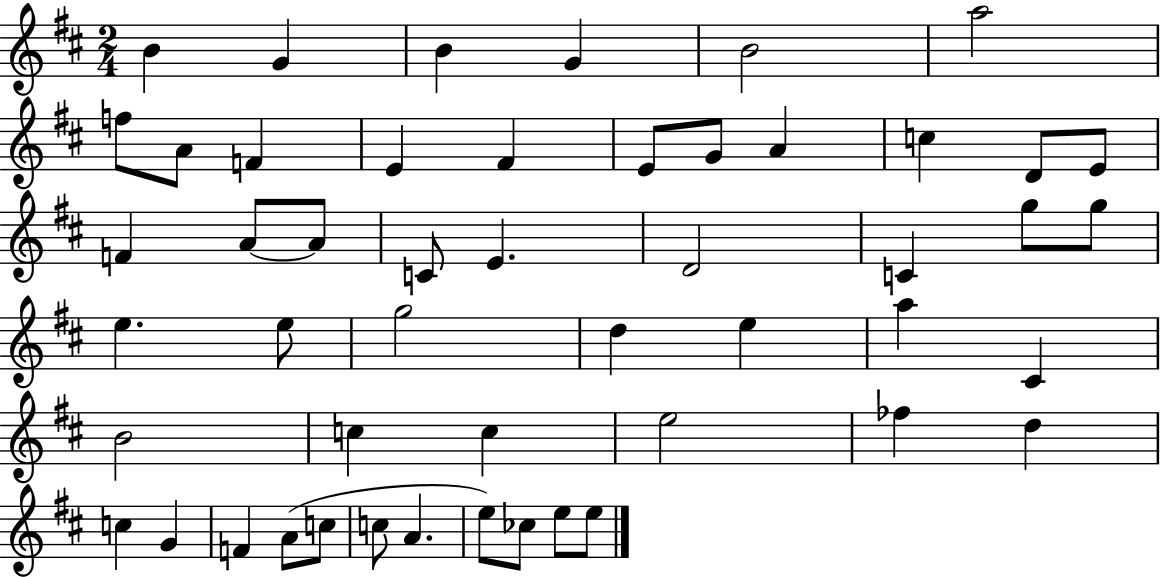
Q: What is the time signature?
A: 2/4